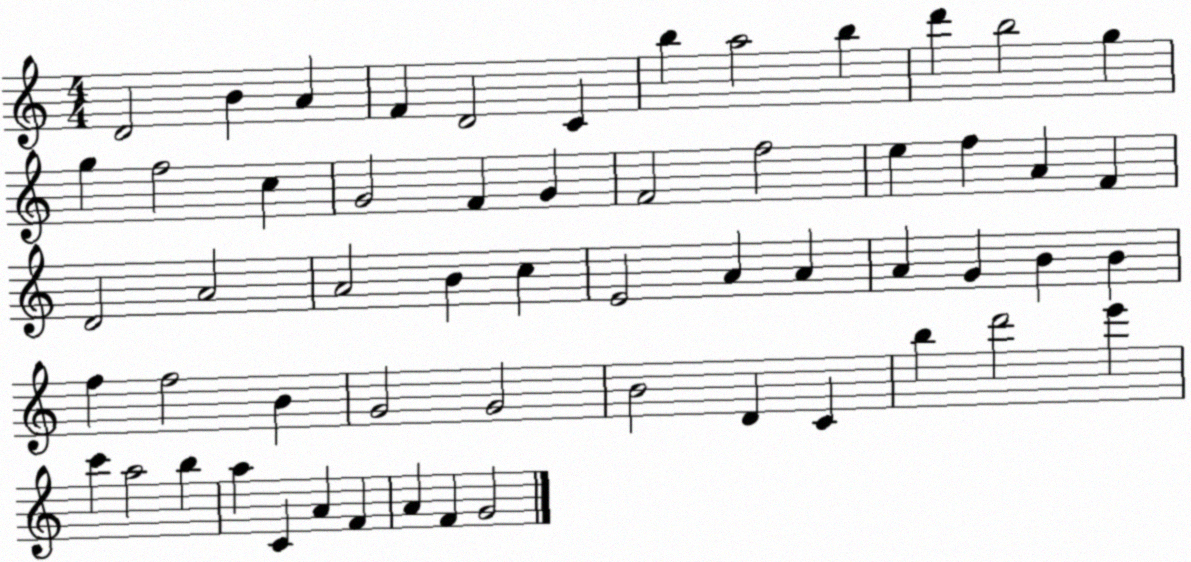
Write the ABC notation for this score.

X:1
T:
M:4/4
L:1/8
K:C
D4 B2 A2 | F2 D4 C2 | b2 a4 b2 | d'2 b4 g2 |
g2 f4 c2 | G4 F2 G2 | F4 f4 | e2 f2 A2 F2 |
D4 A4 | A4 B2 c2 | E4 A2 A2 | A2 G2 B2 B2 |
f2 f4 B2 | G4 G4 | B4 D2 C2 | b2 d'4 e'2 |
c'2 a4 b2 | a2 C2 A2 F2 | A2 F2 G4 |]